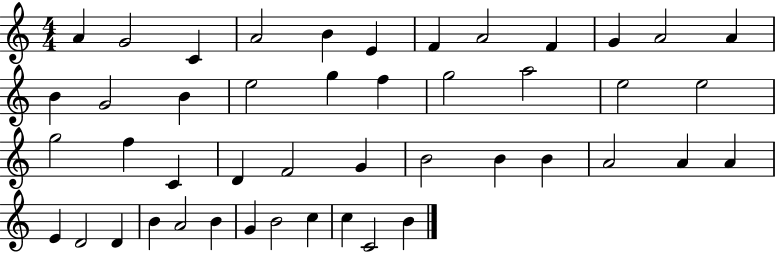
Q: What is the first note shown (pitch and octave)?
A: A4